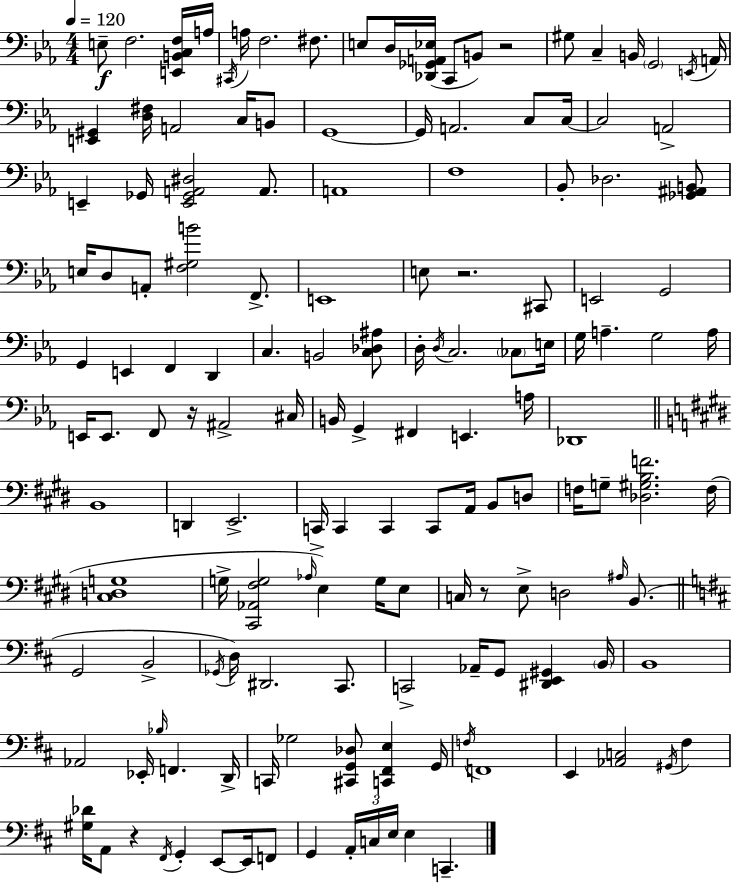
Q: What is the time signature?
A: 4/4